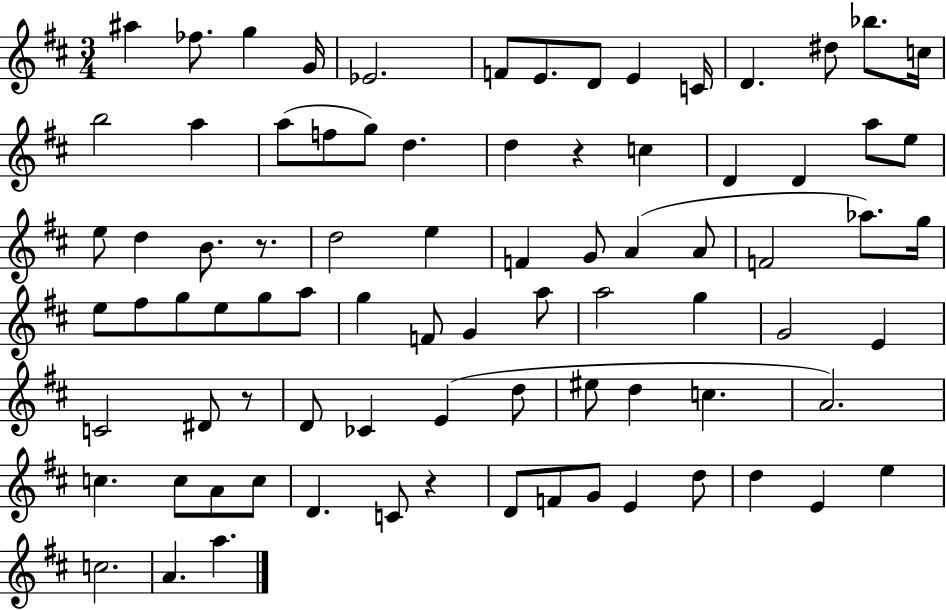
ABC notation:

X:1
T:
M:3/4
L:1/8
K:D
^a2 _f3/2 g2 G/2 | _E6 | =F E3/2 D E2 =C/2 | D3 ^d _b3/2 =c/2 |
b4 a2 | (a =f g) d3 | d2 z2 =c2 | D2 D2 a e |
e d2 B3/2 z3/2 | d4 e2 | =F2 G (A2 A | =F4 _a3/2) g/2 |
e f g e g a | g2 =F G2 a | a4 g2 | G4 E2 |
=C4 ^D z | D _C2 (E2 d | ^e d2 =c3 | A6) |
=c3 =c A =c | D3 =C z2 | D =F G E2 d | d2 E2 e2 |
=c6 | A3 a3 |]